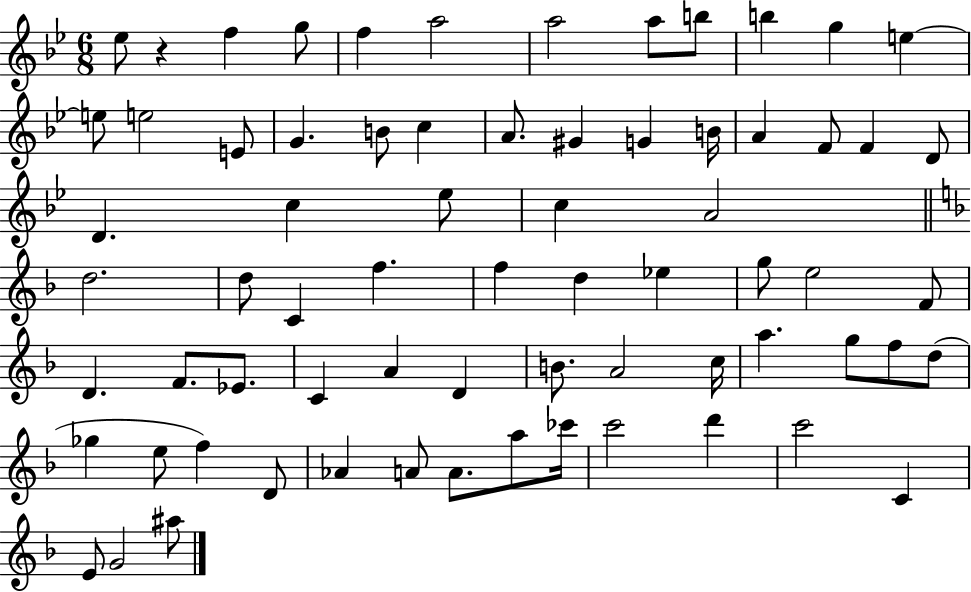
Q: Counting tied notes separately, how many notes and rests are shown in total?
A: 70